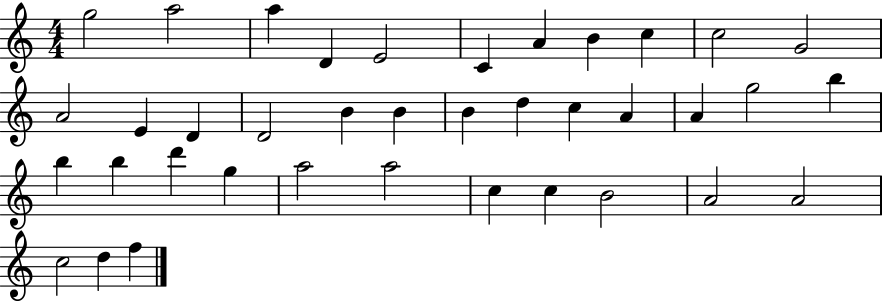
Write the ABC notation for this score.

X:1
T:
M:4/4
L:1/8
K:C
g4 a4 | a2 D2 E4 | C2 A2 B2 c2 | c4 G4 |
A4 E2 D2 | D4 B2 B2 | B2 d2 c2 A2 | A2 g4 b2 |
b2 b2 d'2 g2 | a4 a4 | c2 c2 B4 | A4 A4 |
c4 d2 f2 |]